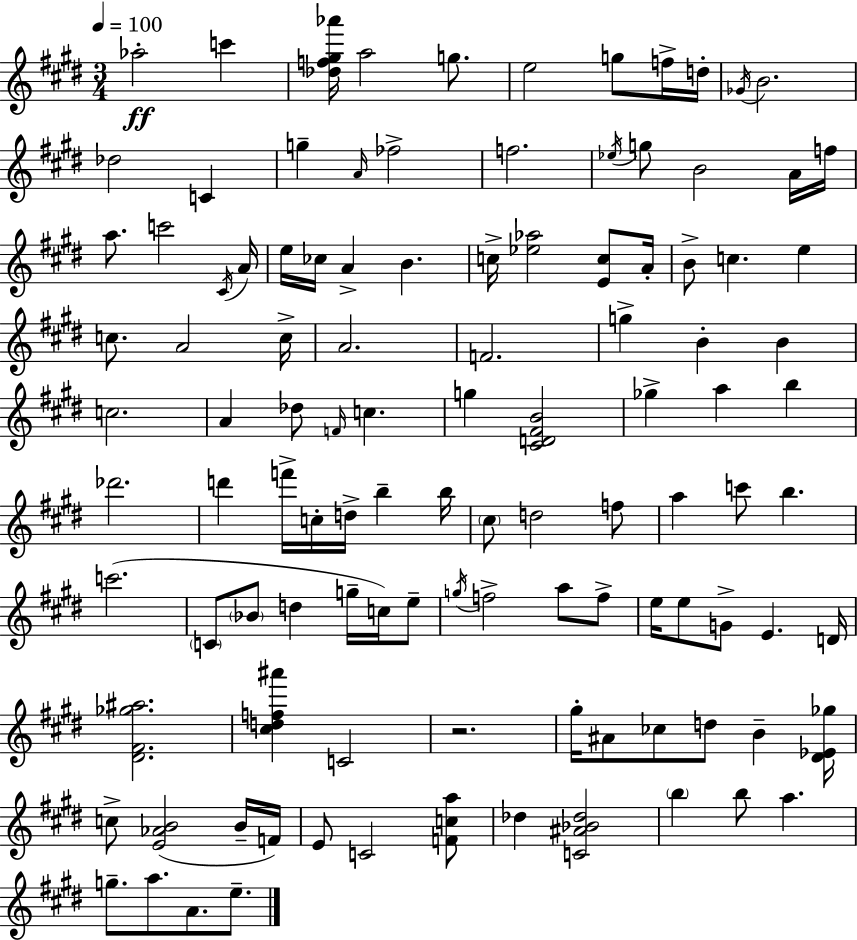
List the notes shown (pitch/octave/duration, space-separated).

Ab5/h C6/q [Db5,F5,G#5,Ab6]/s A5/h G5/e. E5/h G5/e F5/s D5/s {Gb4/s} B4/h. Db5/h C4/q G5/q {A4/s} Fb5/h F5/h. {Eb5/s} G5/e B4/h A4/s F5/s A5/e. C6/h {C#4/s} A4/s E5/s Cb5/s A4/q B4/q. C5/s [Eb5,Ab5]/h [E4,C5]/e A4/s B4/e C5/q. E5/q C5/e. A4/h C5/s A4/h. F4/h. G5/q B4/q B4/q C5/h. A4/q Db5/e {F4/s} C5/q. G5/q [C#4,D4,F#4,B4]/h Gb5/q A5/q B5/q Db6/h. D6/q F6/s C5/s D5/s B5/q B5/s C#5/e D5/h F5/e A5/q C6/e B5/q. C6/h. C4/e Bb4/e D5/q G5/s C5/s E5/e {G5/s} F5/h A5/e F5/e E5/s E5/e G4/e E4/q. D4/s [D#4,F#4,Gb5,A#5]/h. [C#5,D5,F5,A#6]/q C4/h R/h. G#5/s A#4/e Cb5/e D5/e B4/q [D#4,Eb4,Gb5]/s C5/e [E4,Ab4,B4]/h B4/s F4/s E4/e C4/h [F4,C5,A5]/e Db5/q [C4,A#4,Bb4,Db5]/h B5/q B5/e A5/q. G5/e. A5/e. A4/e. E5/e.